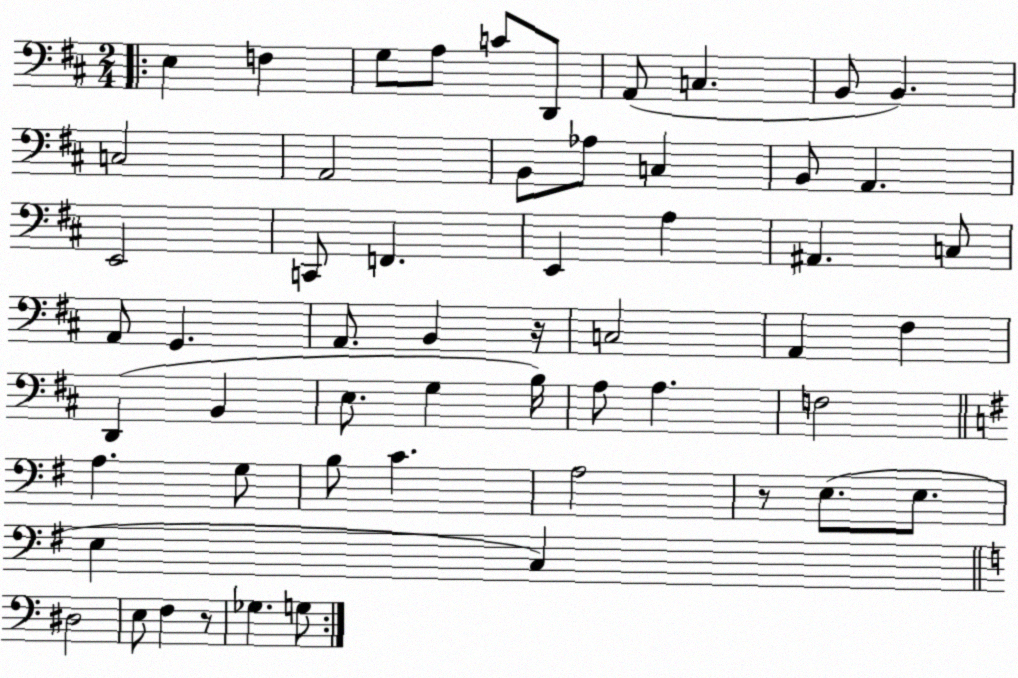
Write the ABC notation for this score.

X:1
T:
M:2/4
L:1/8
K:D clef=bass
|: E,2 =F,2 | G, A, =C D,, | (A,, =C,3 | B,, B,,3) |
=C,4 | A,,4 | B,, _A, =C,2 | B,, A,,3 |
E,,4 | =C,, =F,,3 | E,,2 A,2 | ^A,,3 =C, |
A,, G,,3 | A,,3/2 B,,2 z/2 | =C,4 | A,,2 F,2 |
(D,,2 B,,2 | E,3/2 G,2 B,/2) | A, A,3 | =F,4 ||
K:G clef=bass
A,3 G, | B, C3 | A,4 | z (E,3/2 E,3/2 |
E,2 C,2) ||
K:C clef=bass
^D,4 | E, F,2 z | _G,3 =G, :|